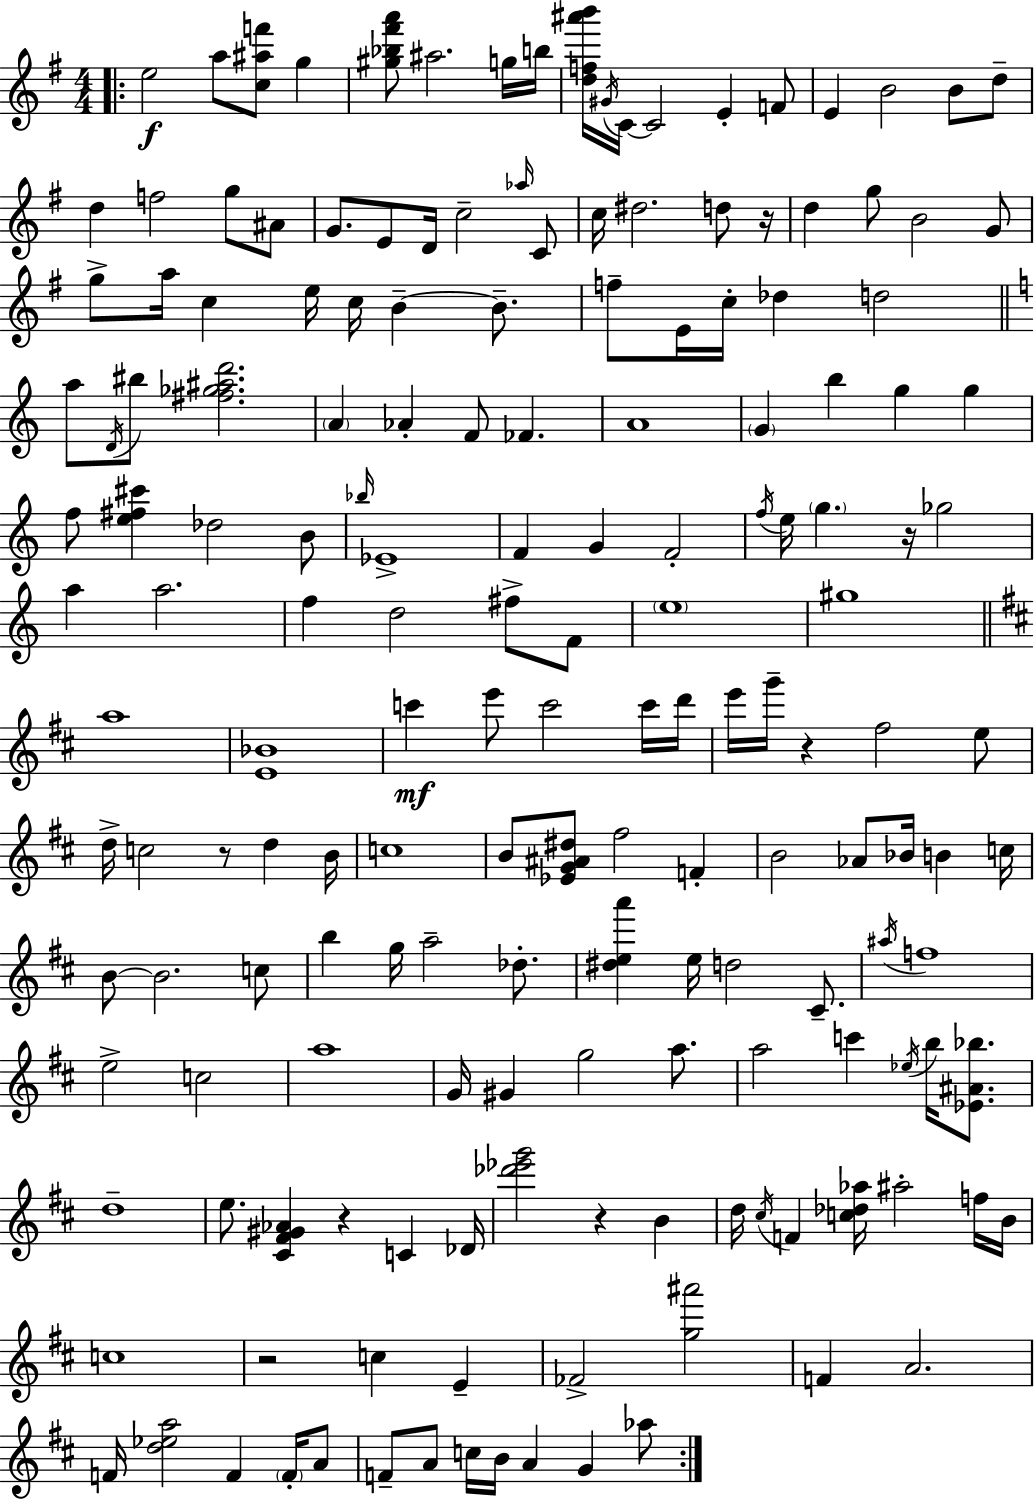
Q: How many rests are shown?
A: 7